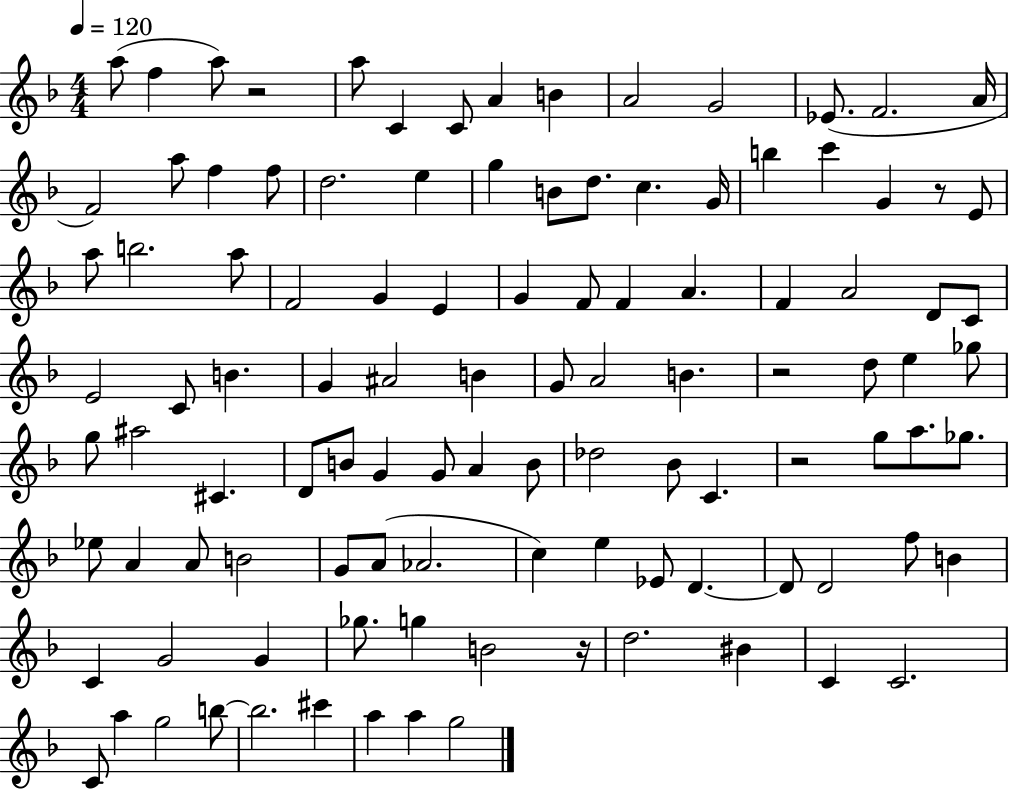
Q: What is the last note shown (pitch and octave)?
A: G5